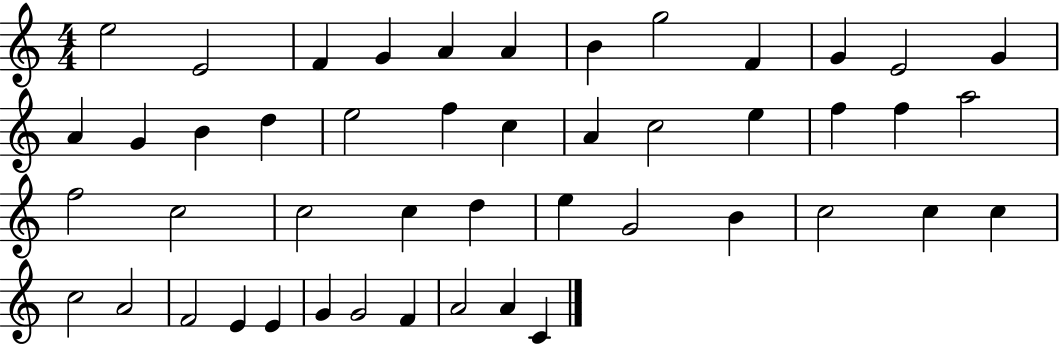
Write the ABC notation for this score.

X:1
T:
M:4/4
L:1/8
K:C
e4 E4 | F2 G2 A2 A2 | B2 g4 F2 | G2 E4 G2 |
A2 G2 B2 d2 | e4 f2 c2 | A2 c4 e2 | f2 f2 a4 |
f4 c4 | c4 c2 d2 | e2 G4 B2 | c4 c2 c2 |
c4 A4 | F4 E2 E2 | G2 G4 F2 | A4 A2 C2 |]